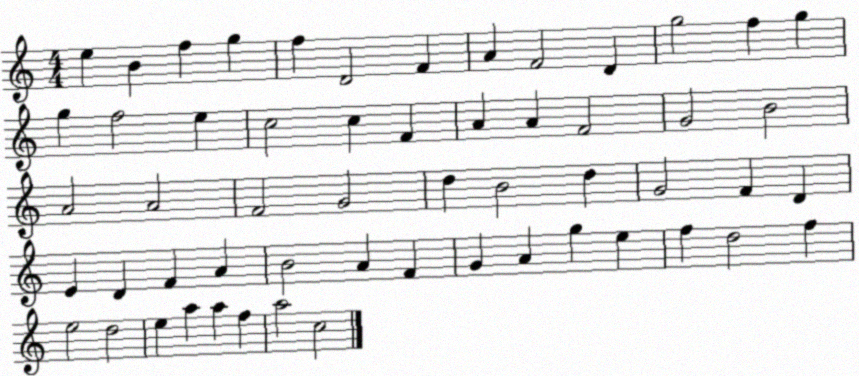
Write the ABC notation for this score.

X:1
T:
M:4/4
L:1/8
K:C
e2 B2 f2 g2 | f2 D4 F2 | A2 F4 D2 | g4 f2 g2 |
g2 f4 e2 | c4 c2 F2 | A2 A2 F4 | G4 B4 |
A4 A4 | F4 G4 | d2 B4 d2 | G4 F2 D2 |
E2 D2 F2 A2 | B4 A2 F2 | G2 A2 g2 e2 | f2 d4 f2 |
e4 d4 | e2 a2 a2 f2 | a4 c4 |]